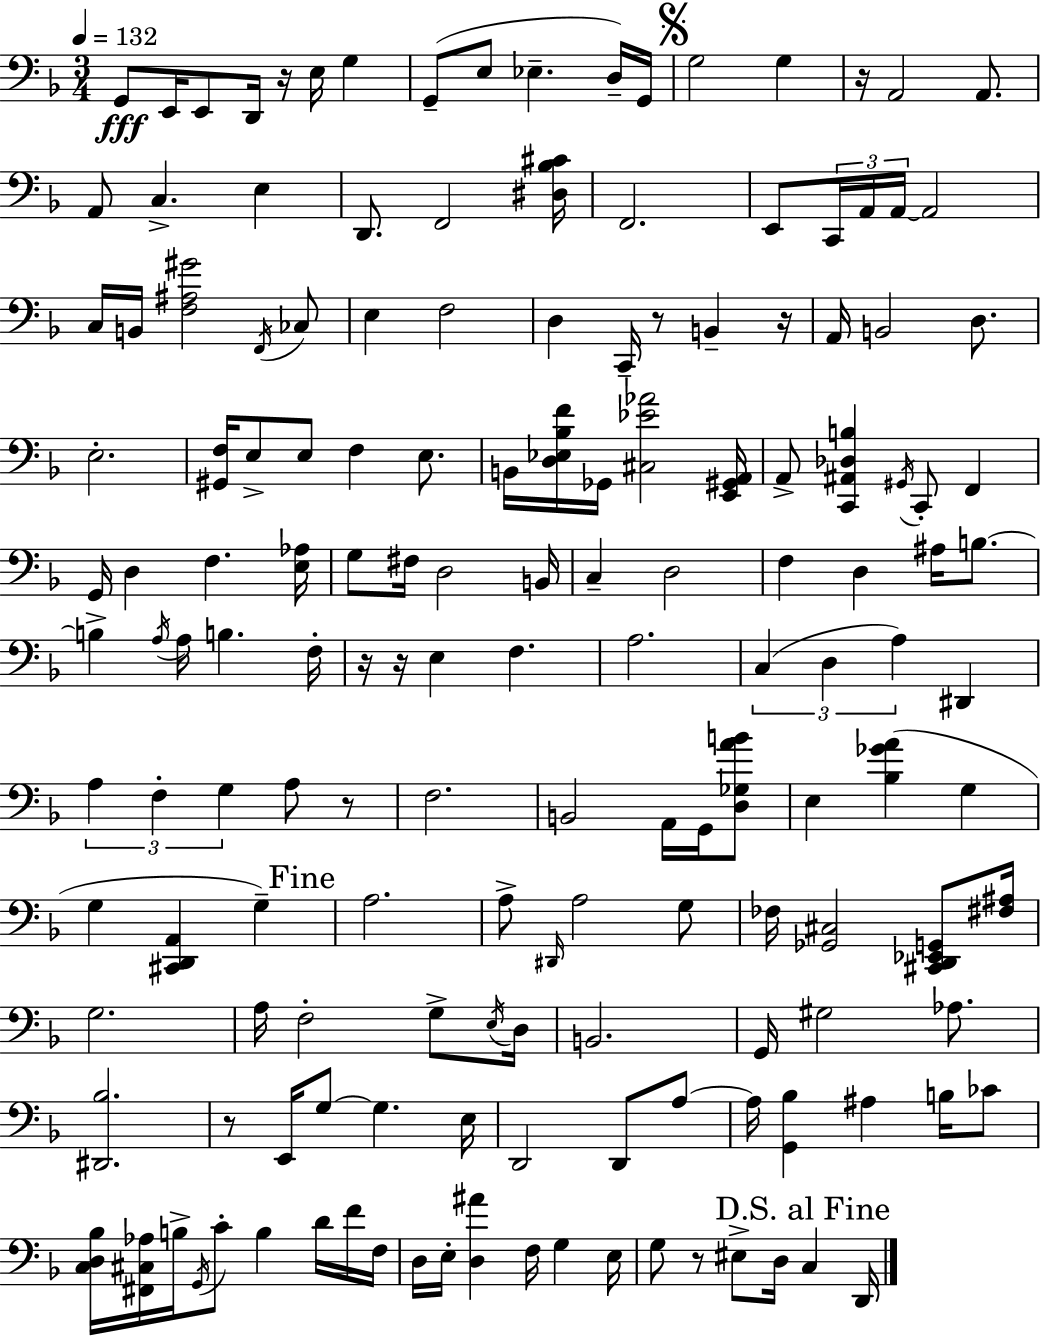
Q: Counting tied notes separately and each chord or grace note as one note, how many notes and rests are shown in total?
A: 158